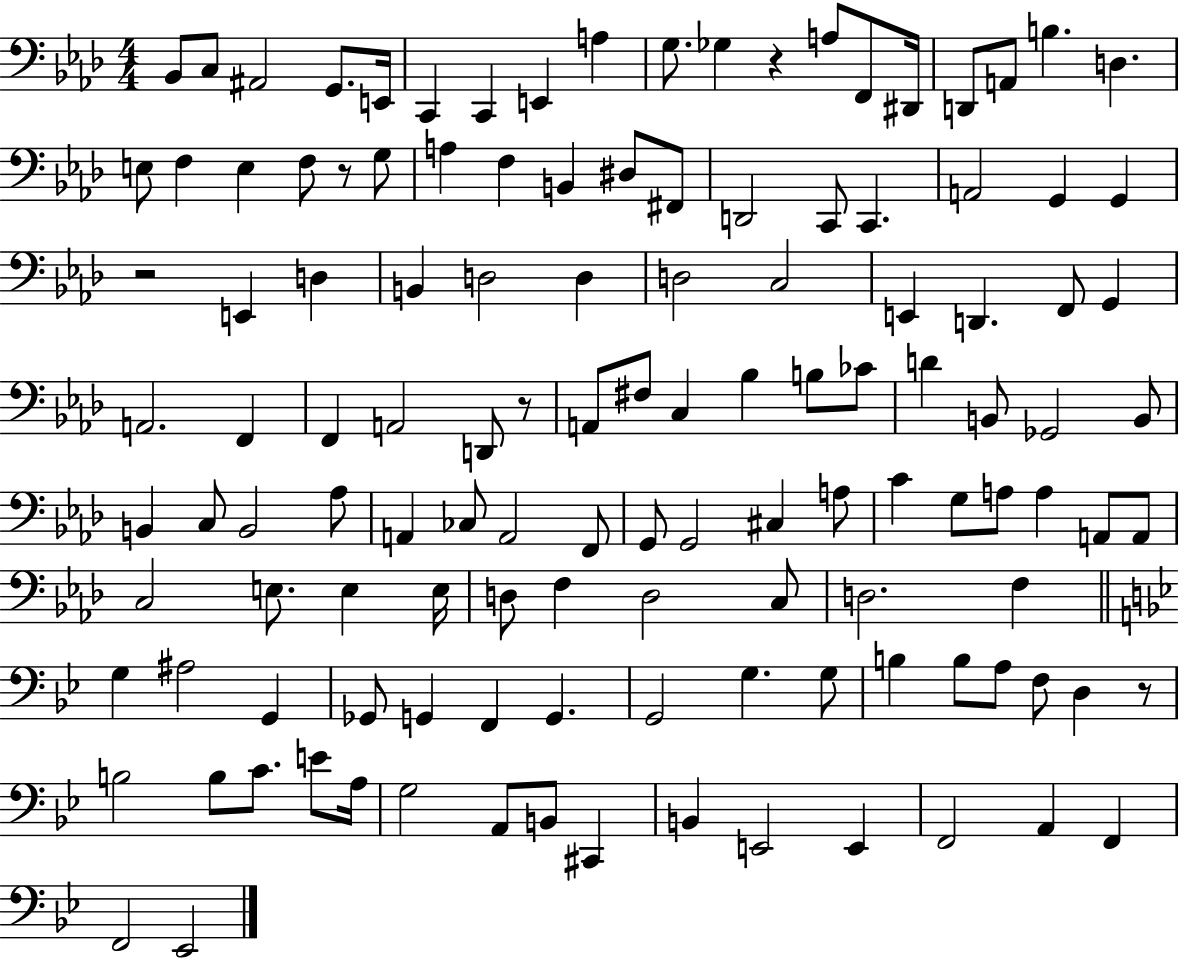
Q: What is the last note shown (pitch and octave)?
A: Eb2